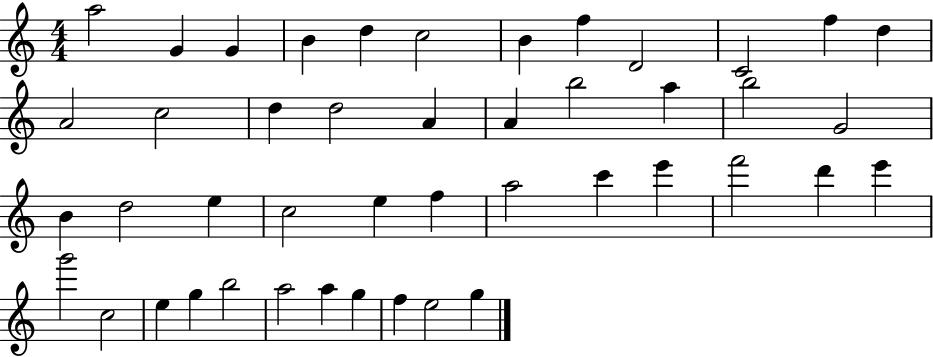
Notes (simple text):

A5/h G4/q G4/q B4/q D5/q C5/h B4/q F5/q D4/h C4/h F5/q D5/q A4/h C5/h D5/q D5/h A4/q A4/q B5/h A5/q B5/h G4/h B4/q D5/h E5/q C5/h E5/q F5/q A5/h C6/q E6/q F6/h D6/q E6/q G6/h C5/h E5/q G5/q B5/h A5/h A5/q G5/q F5/q E5/h G5/q